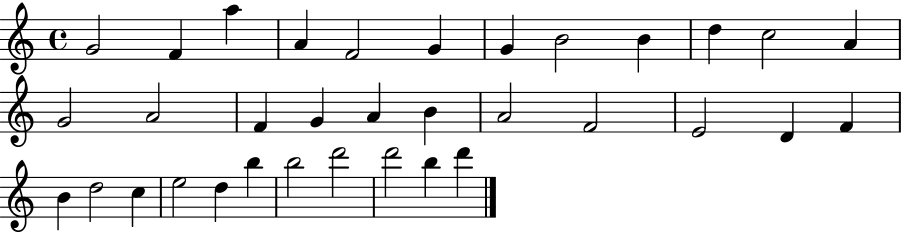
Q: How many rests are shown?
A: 0